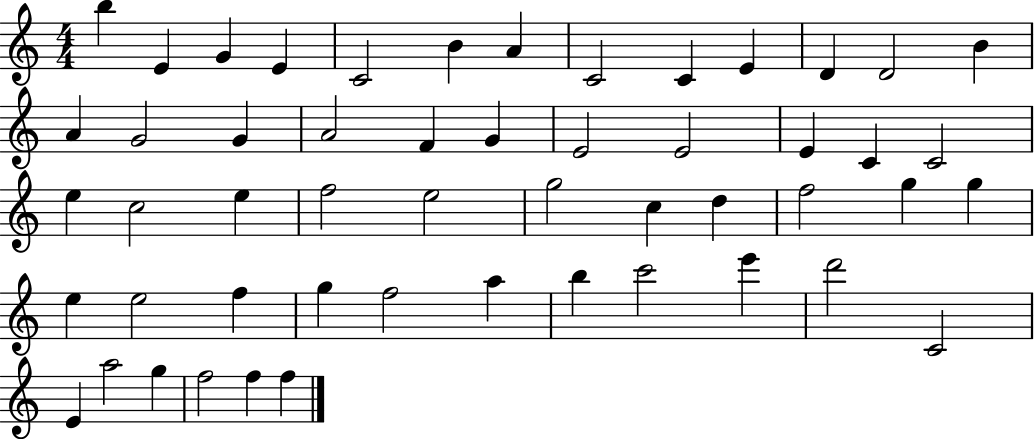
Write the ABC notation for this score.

X:1
T:
M:4/4
L:1/8
K:C
b2 E2 G2 E2 | C4 B2 A2 | C4 C2 E2 | D2 D4 B2 |
A2 G4 G2 | A4 F2 G2 | E4 E4 | E2 C2 C4 |
e2 c4 e2 | f4 e4 | g4 c2 d2 | f4 g2 g2 |
e2 e4 f2 | g2 f4 a2 | b2 c'4 e'2 | d'4 C4 |
E2 a4 g2 | f4 f2 f2 |]